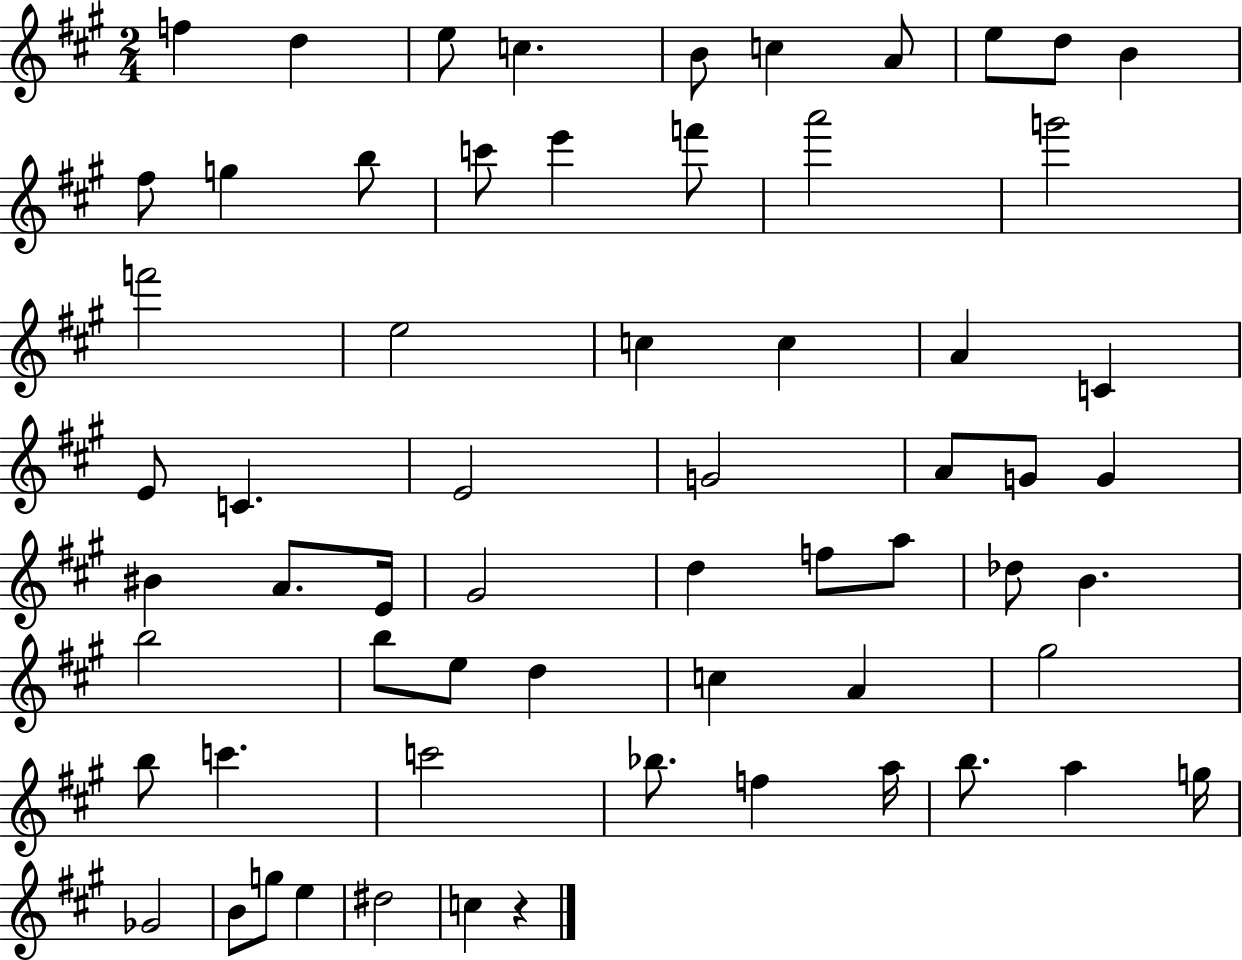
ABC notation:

X:1
T:
M:2/4
L:1/8
K:A
=f2 d2 | e =c3 | B =c2 A | e d B2 |
f =g2 b | =c' e'2 =f' | a'4 | =g'4 |
=f'4 | e4 | =c2 =c2 | A2 =C2 |
E =C3 | E4 | =G4 | A =G =G2 |
^B2 A3/2 E/2 | G4 | d2 =f a | _d B3 |
b4 | b e d2 | =c2 A2 | g4 |
b =c'3 | =c'4 | _b3/2 =f2 a/2 | b3/2 a2 =g/2 |
_G4 | B =g e2 | ^d4 | =c2 z2 |]